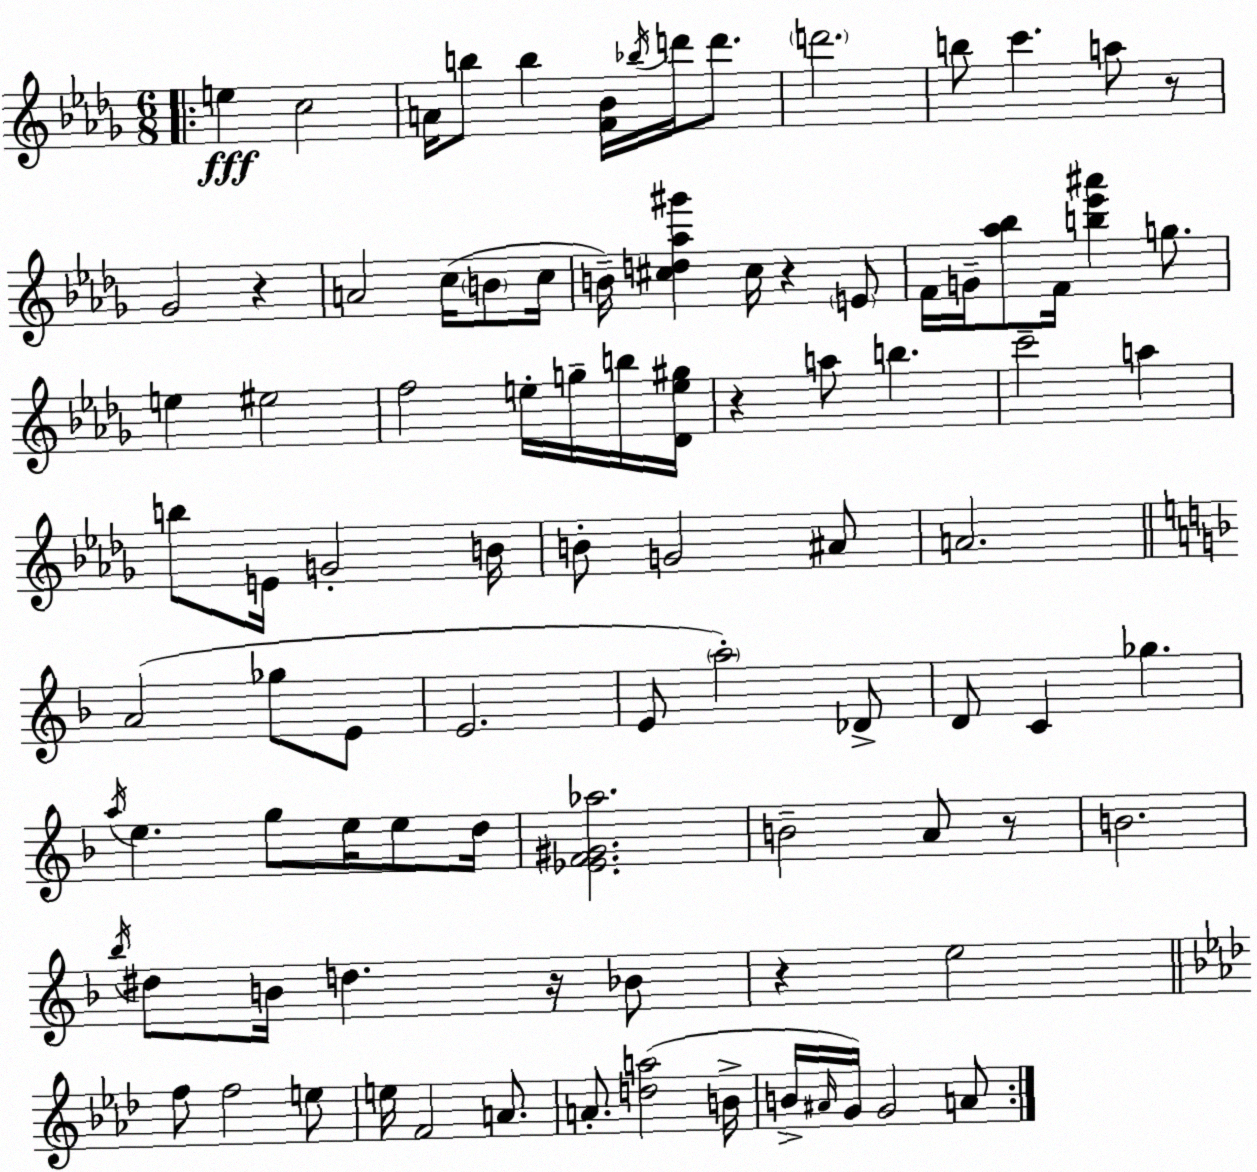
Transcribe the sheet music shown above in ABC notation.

X:1
T:
M:6/8
L:1/8
K:Bbm
|: !fff!=e2 c4 | =A/2 =b =b2 [F_B]/2 {/_b/2} =d'/2 =d'3/2 | =d'6 | =b c'3 =a z |
G4 z2 | =A4 (c/2 =B c/2 | !tenuto!=B/2) [^c=da^g']2 ^c/2 z2 =E | F/2 !tenuto!=G/2 [ab] F/2 [=be'^a']2 =g3/2 |
=e2 ^e4 | f4 .=e/2 !tenuto!=g/2 =b/2 [D=e^g]/2 | z2 =a =b3 | !tenuto!c'4 =a2 |
=b =E/2 .=G4 =B/2 | .=B =G4 ^A | =A6 ||
K:F
(A4 _g E | E6 | E .a4) !accent!_D | D C2 _g3 |
{/a/2} e3 g e/2 e d/2 | [_EF^G_a]6 | !tenuto!=B4 A z | =B6 |
{/b/2} ^d =B/2 =d3 z/2 _B | z2 e4 ||
K:Ab
f f4 =e | =e/2 F4 =A3/2 | .=A3/2 ([=d=a]4 !accent!=B/2 | !accent!=B/2 {^A/2} G/2) G4 =A :|